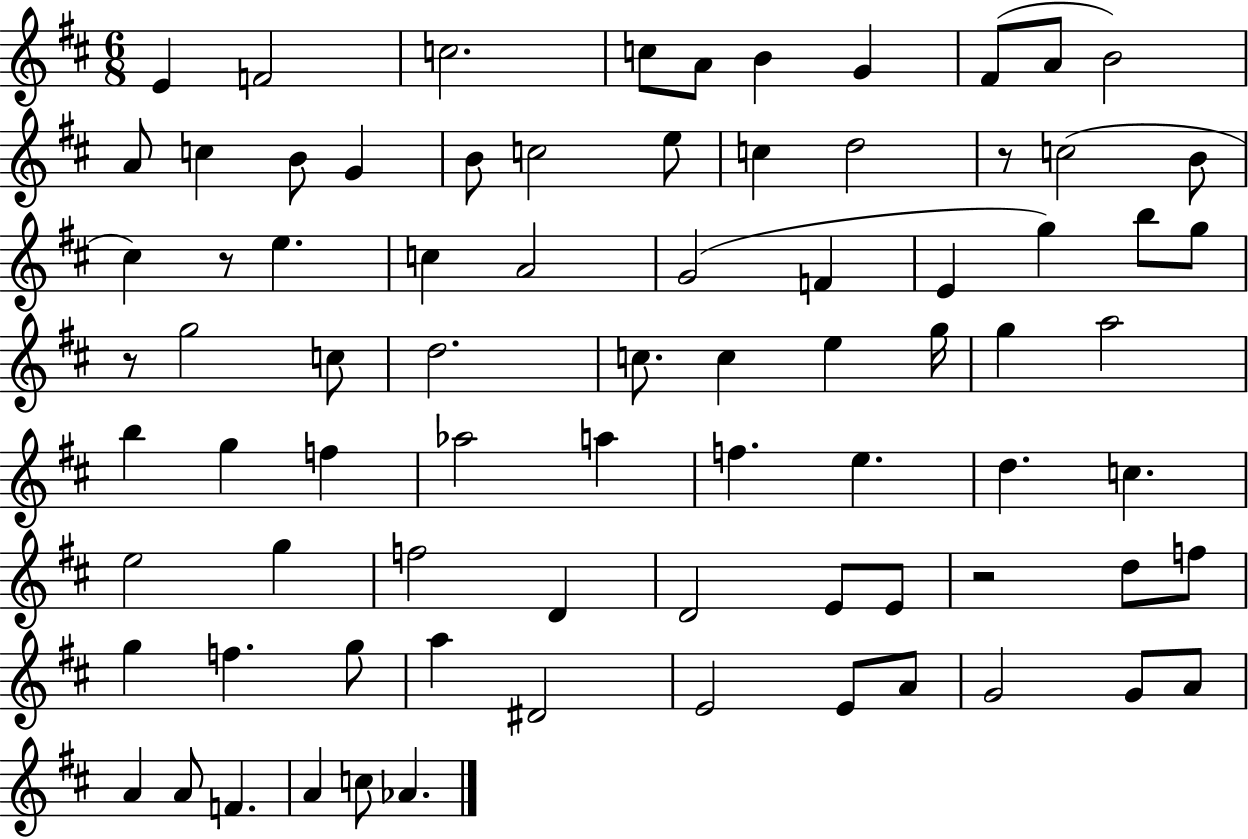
X:1
T:
M:6/8
L:1/8
K:D
E2 =F4 | =c6 | =c A B2 G2 | (F A B4) |
A =c2 B G2 | B =c4 e | =c2 d4 | z (=c4 B |
c2) z e3 | =c2 A4 | (G4 =F2 | E2 g2) b g |
z g4 =c | d6 | =c3/2 =c2 e2 g/2 | g2 a4 |
b2 g2 =f2 | _a4 =a2 | =f3 e3 | d3 =c3 |
e4 g2 | =f4 D2 | D4 E E | z4 d =f |
g2 =f3 g | a2 ^D4 | E4 E A | G4 G A |
A2 A =F3 | A2 =c _A3 |]